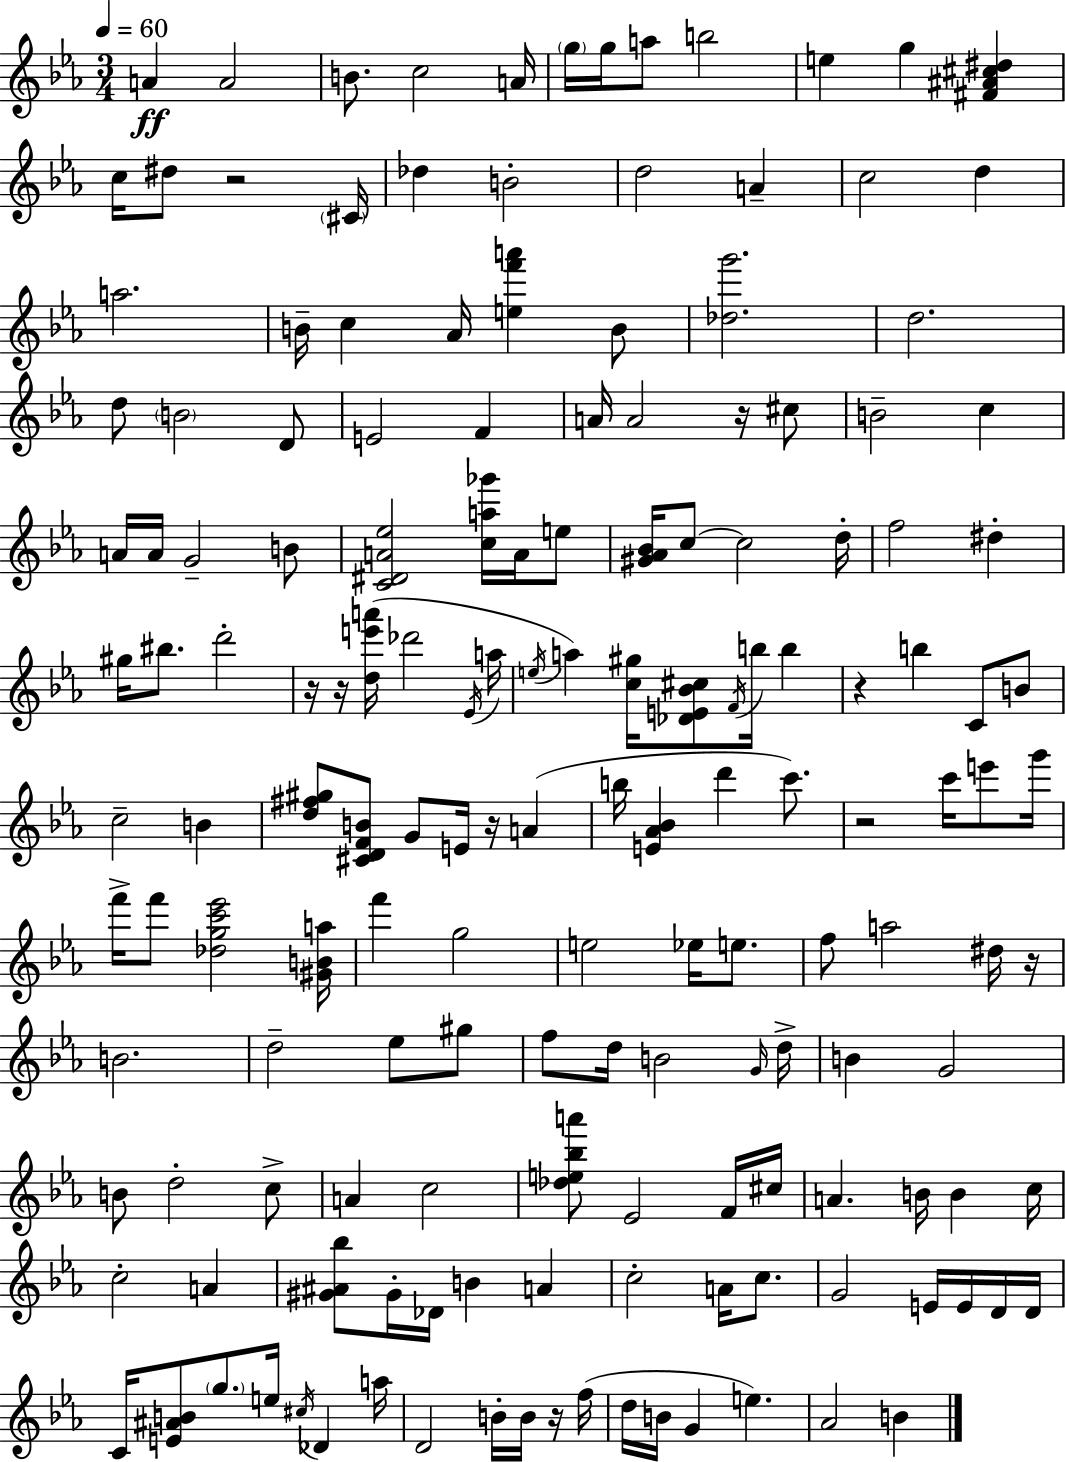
A4/q A4/h B4/e. C5/h A4/s G5/s G5/s A5/e B5/h E5/q G5/q [F#4,A#4,C#5,D#5]/q C5/s D#5/e R/h C#4/s Db5/q B4/h D5/h A4/q C5/h D5/q A5/h. B4/s C5/q Ab4/s [E5,F6,A6]/q B4/e [Db5,G6]/h. D5/h. D5/e B4/h D4/e E4/h F4/q A4/s A4/h R/s C#5/e B4/h C5/q A4/s A4/s G4/h B4/e [C4,D#4,A4,Eb5]/h [C5,A5,Gb6]/s A4/s E5/e [G#4,Ab4,Bb4]/s C5/e C5/h D5/s F5/h D#5/q G#5/s B#5/e. D6/h R/s R/s [D5,E6,A6]/s Db6/h {Eb4/s} A5/s {E5/s} A5/q [C5,G#5]/s [Db4,E4,Bb4,C#5]/e {F4/s} B5/s B5/q R/q B5/q C4/e B4/e C5/h B4/q [D5,F#5,G#5]/e [C#4,D4,F4,B4]/e G4/e E4/s R/s A4/q B5/s [E4,Ab4,Bb4]/q D6/q C6/e. R/h C6/s E6/e G6/s F6/s F6/e [Db5,G5,C6,Eb6]/h [G#4,B4,A5]/s F6/q G5/h E5/h Eb5/s E5/e. F5/e A5/h D#5/s R/s B4/h. D5/h Eb5/e G#5/e F5/e D5/s B4/h {G4/s} D5/s B4/q G4/h B4/e D5/h C5/e A4/q C5/h [Db5,E5,Bb5,A6]/e Eb4/h F4/s C#5/s A4/q. B4/s B4/q C5/s C5/h A4/q [G#4,A#4,Bb5]/e G#4/s Db4/s B4/q A4/q C5/h A4/s C5/e. G4/h E4/s E4/s D4/s D4/s C4/s [E4,A#4,B4]/e G5/e. E5/s {C#5/s} Db4/q A5/s D4/h B4/s B4/s R/s F5/s D5/s B4/s G4/q E5/q. Ab4/h B4/q